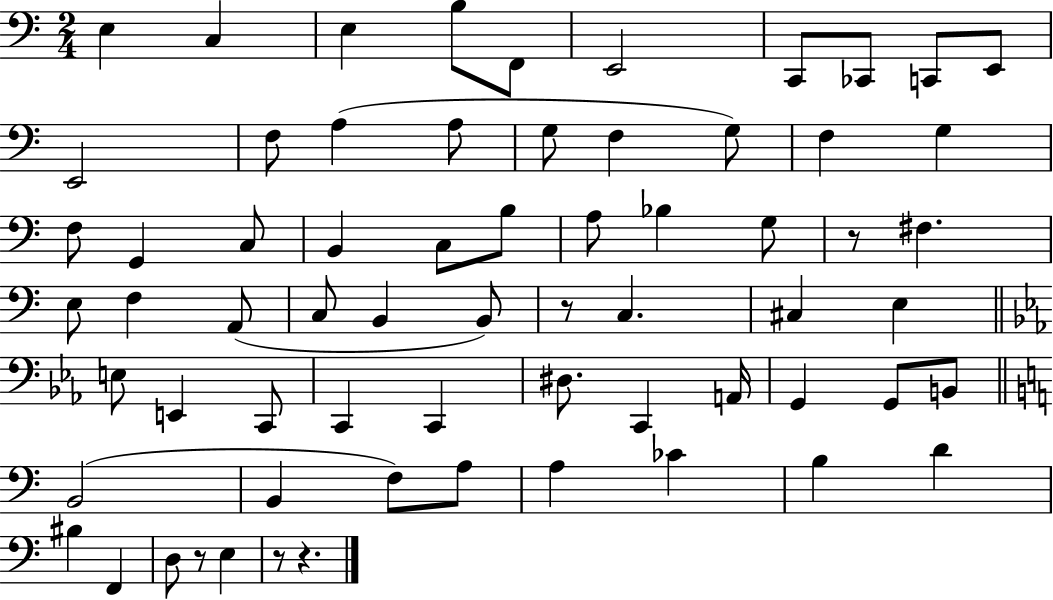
{
  \clef bass
  \numericTimeSignature
  \time 2/4
  \key c \major
  e4 c4 | e4 b8 f,8 | e,2 | c,8 ces,8 c,8 e,8 | \break e,2 | f8 a4( a8 | g8 f4 g8) | f4 g4 | \break f8 g,4 c8 | b,4 c8 b8 | a8 bes4 g8 | r8 fis4. | \break e8 f4 a,8( | c8 b,4 b,8) | r8 c4. | cis4 e4 | \break \bar "||" \break \key ees \major e8 e,4 c,8 | c,4 c,4 | dis8. c,4 a,16 | g,4 g,8 b,8 | \break \bar "||" \break \key c \major b,2( | b,4 f8) a8 | a4 ces'4 | b4 d'4 | \break bis4 f,4 | d8 r8 e4 | r8 r4. | \bar "|."
}